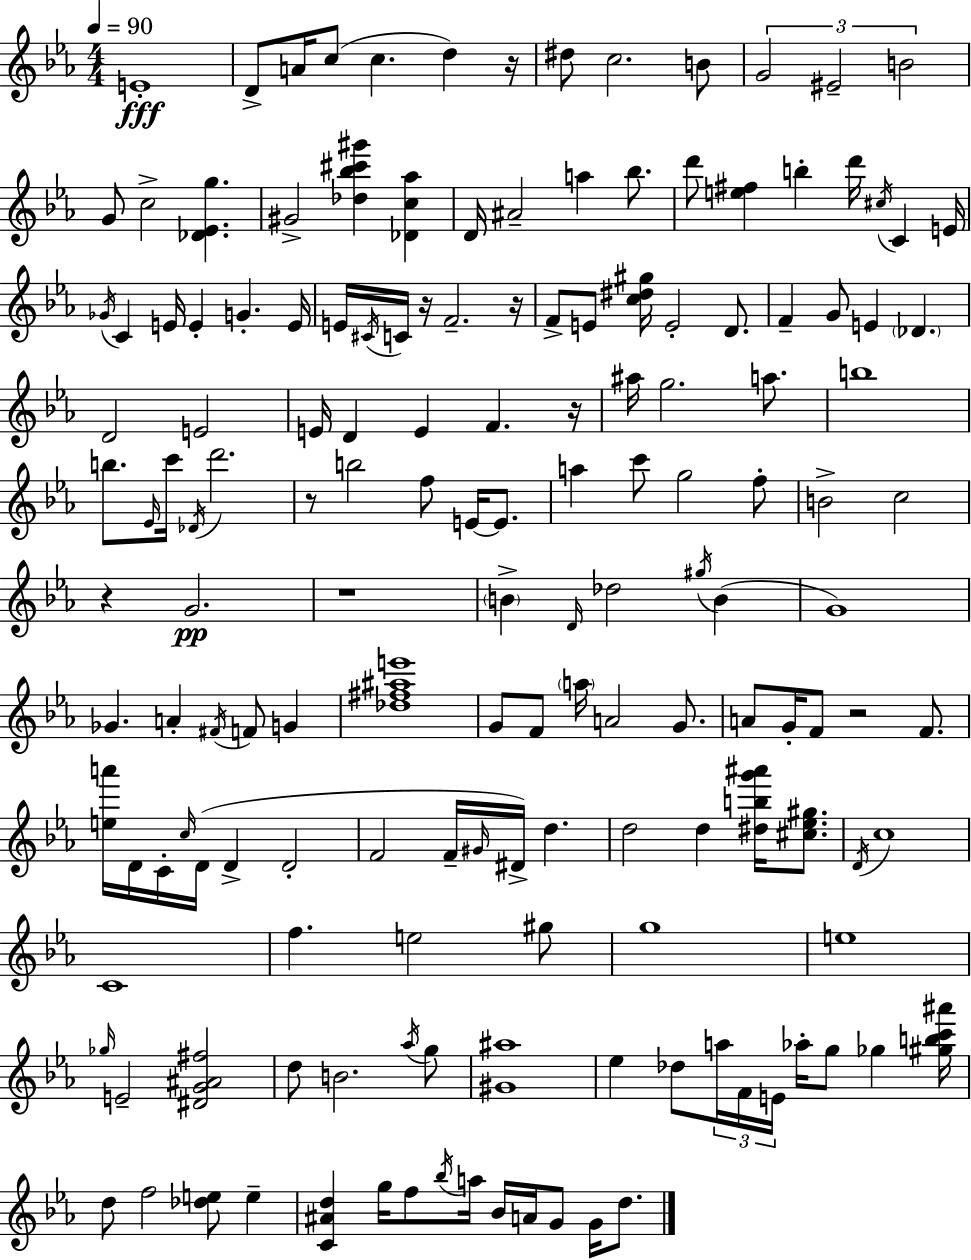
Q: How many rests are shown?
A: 8